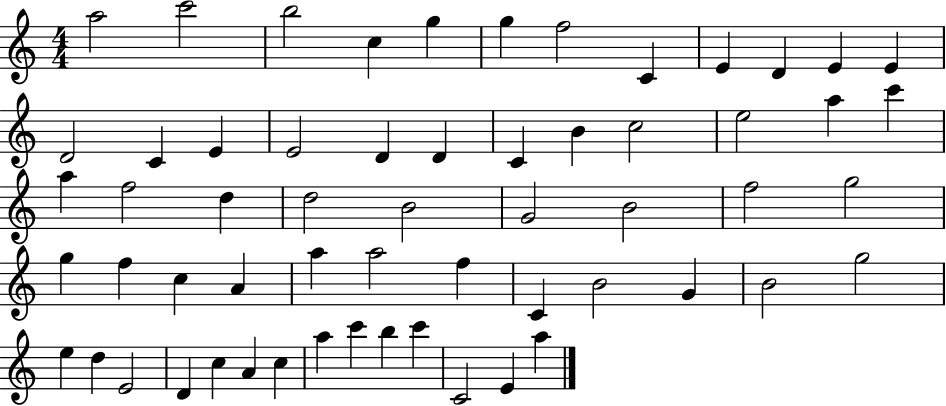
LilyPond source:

{
  \clef treble
  \numericTimeSignature
  \time 4/4
  \key c \major
  a''2 c'''2 | b''2 c''4 g''4 | g''4 f''2 c'4 | e'4 d'4 e'4 e'4 | \break d'2 c'4 e'4 | e'2 d'4 d'4 | c'4 b'4 c''2 | e''2 a''4 c'''4 | \break a''4 f''2 d''4 | d''2 b'2 | g'2 b'2 | f''2 g''2 | \break g''4 f''4 c''4 a'4 | a''4 a''2 f''4 | c'4 b'2 g'4 | b'2 g''2 | \break e''4 d''4 e'2 | d'4 c''4 a'4 c''4 | a''4 c'''4 b''4 c'''4 | c'2 e'4 a''4 | \break \bar "|."
}